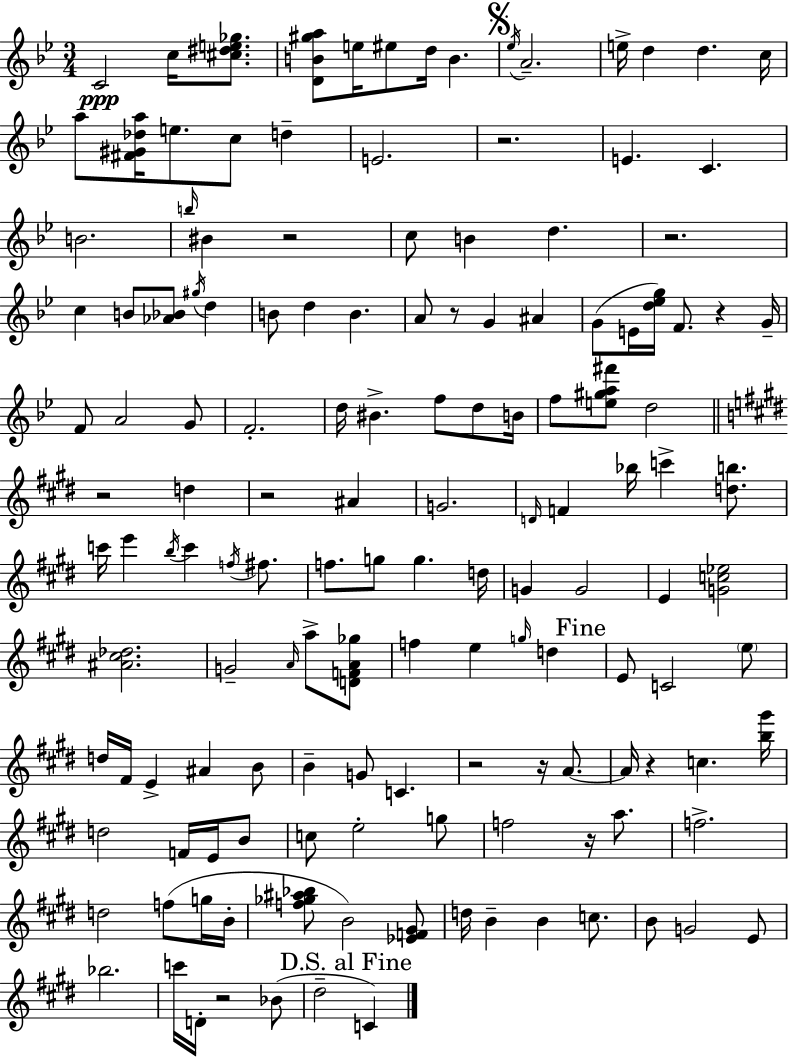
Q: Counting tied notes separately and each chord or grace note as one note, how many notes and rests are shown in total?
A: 144